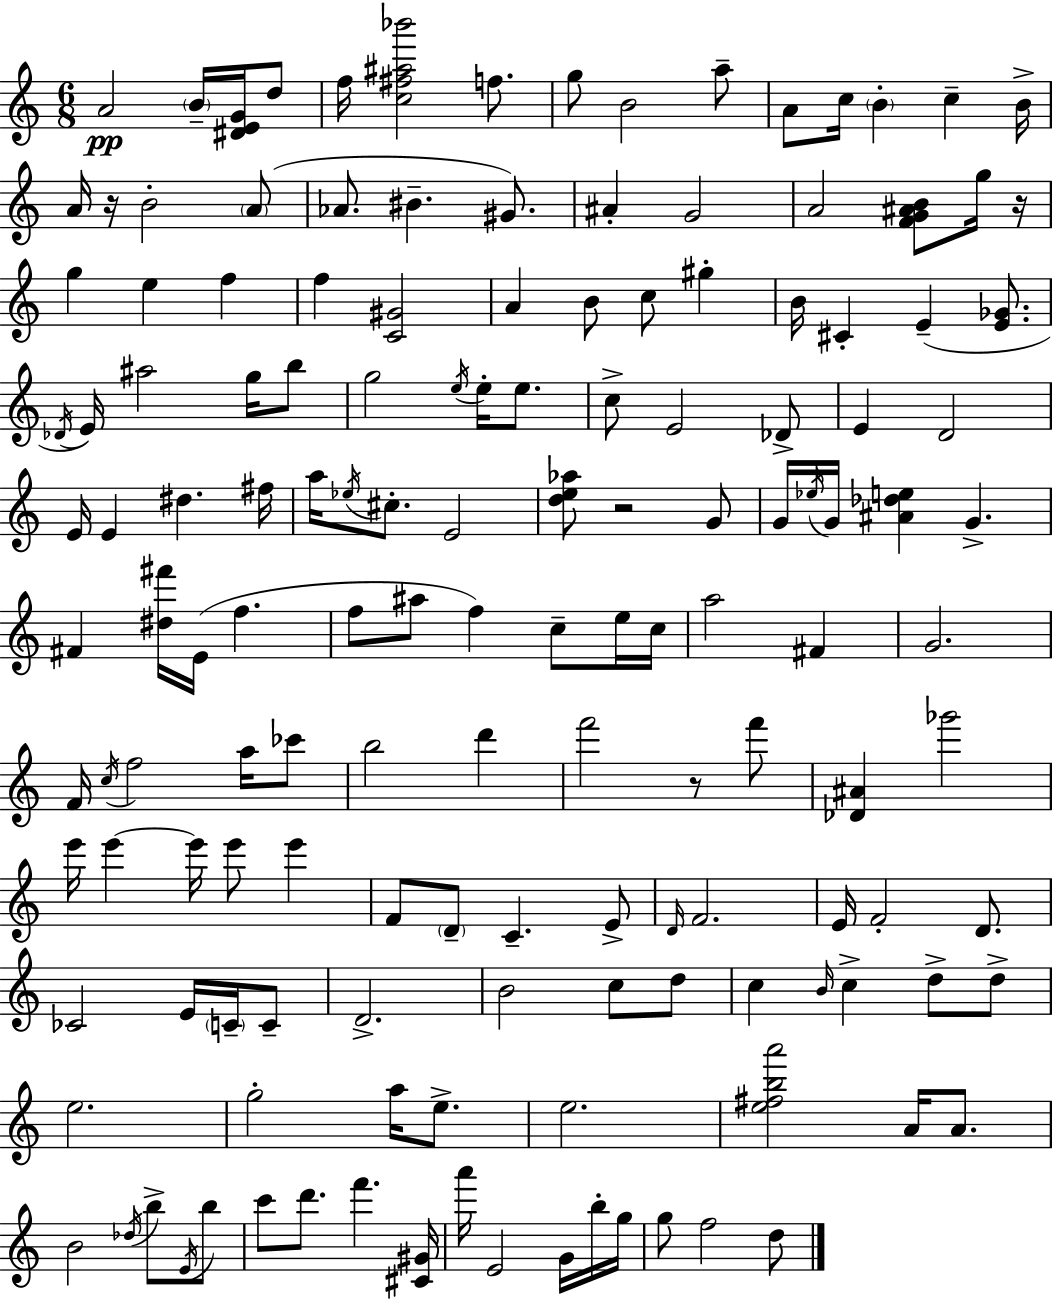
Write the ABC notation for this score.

X:1
T:
M:6/8
L:1/8
K:C
!pp!A4 !tenuto!B/2 [^DEG]/2 =d | f/2 [c^f^a_b']4 =f3/2 | g B4 !tenuto!a | A c/2 .B2 !tenuto!c2 !accent!B/2 |
A/2 z/2 .B4 (A | _A3/2 !tenuto!^B3 ^G3/2) | .^A2 G4 | A4 [FG^AB] g/2 z/2 |
g2 e2 f2 | f2 [C^G]4 | A2 B c .^g2 | B/2 .^C2 (!tenuto!E2 [E_G]3/2 |
{/_D/2} E/2) ^a4 g/2 b | g4 {/e/2} .e/2 e3/2 | !accent!c E4 !accent!_D | E2 D4 |
E/2 E2 ^d3 ^f/2 | a/2 {/_e/2} .^c3/2 =E4 | [de_a] z4 G | G/2 {/_e/2} G/2 [^A_d=e]2 !accent!G3 |
^F2 [^d^f']/2 (E/2 =f3 | f ^a f2) !tenuto!c e/2 c/2 | a4 ^F2 | G6 |
F/2 {/c/2} f4 a/2 _c' | b4 d'2 | f'4 z f' | [_D^A]2 _g'4 |
e'/2 e'2- e'/2 e' e'2 | F !tenuto!D !tenuto!C3 !accent!E | {D/2} F6 | E/2 .F4 D3/2 |
_C4 E/2 !tenuto!=C/2 !tenuto!=C | !accent!D6 | B4 c d | c2 {B/2} !accent!c2 !accent!d !accent!d |
e6 | .g4 a/2 !accent!e3/2 | e6 | [e^fba']4 A/2 A3/2 |
B4 {/_d/2} !accent!b {/E/2} b | c' d'3/2 f'3 [^C^G]/2 | a'/2 E4 G/2 .b/2 g/2 | g f4 d |]